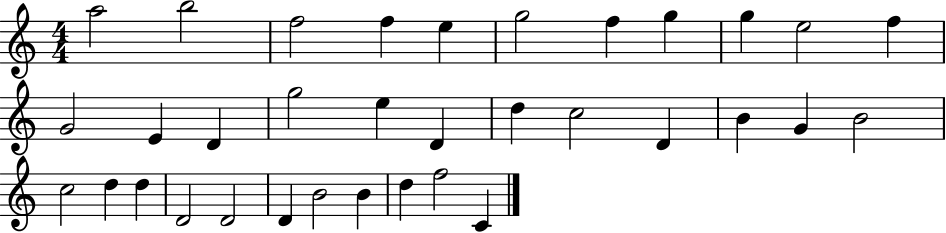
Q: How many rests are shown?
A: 0